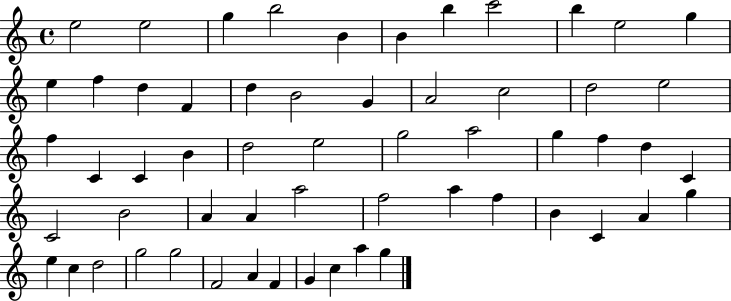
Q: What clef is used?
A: treble